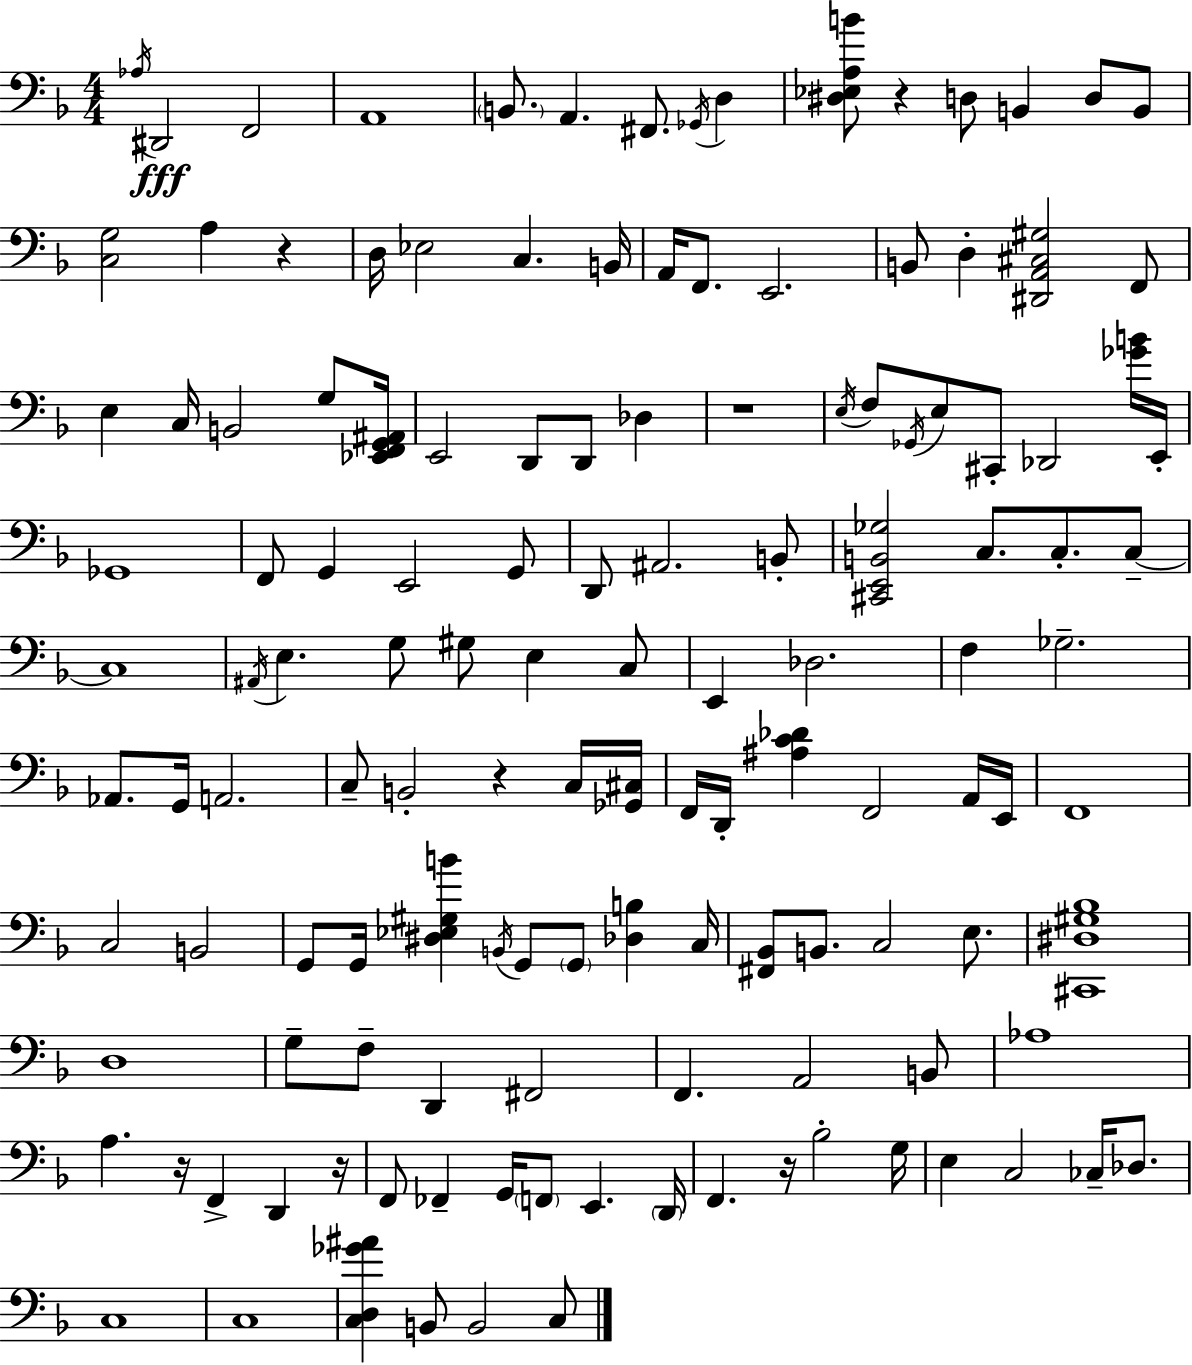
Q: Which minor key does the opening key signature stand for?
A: D minor